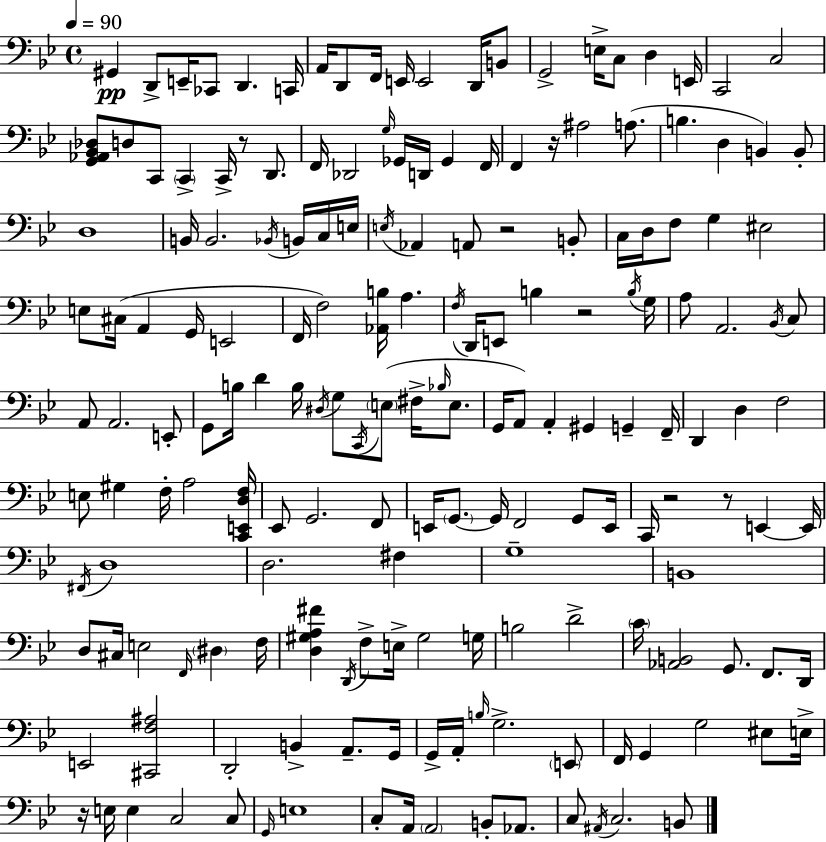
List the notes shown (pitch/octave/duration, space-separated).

G#2/q D2/e E2/s Cb2/e D2/q. C2/s A2/s D2/e F2/s E2/s E2/h D2/s B2/e G2/h E3/s C3/e D3/q E2/s C2/h C3/h [G2,Ab2,Bb2,Db3]/e D3/e C2/e C2/q C2/s R/e D2/e. F2/s Db2/h {G3/s} Gb2/s D2/s Gb2/q F2/s F2/q R/s A#3/h A3/e. B3/q. D3/q B2/q B2/e D3/w B2/s B2/h. {Bb2/s} B2/s C3/s E3/s {E3/s} Ab2/q A2/e R/h B2/e C3/s D3/s F3/e G3/q E#3/h E3/e C#3/s A2/q G2/s E2/h F2/s F3/h [Ab2,B3]/s A3/q. {F3/s} D2/s E2/e B3/q R/h {B3/s} G3/s A3/e A2/h. {Bb2/s} C3/e A2/e A2/h. E2/e G2/e B3/s D4/q B3/s {D#3/s} G3/e {C2/s} E3/e F#3/s {Bb3/s} E3/e. G2/s A2/e A2/q G#2/q G2/q F2/s D2/q D3/q F3/h E3/e G#3/q F3/s A3/h [C2,E2,D3,F3]/s Eb2/e G2/h. F2/e E2/s G2/e. G2/s F2/h G2/e E2/s C2/s R/h R/e E2/q E2/s {F#2/s} D3/w D3/h. F#3/q G3/w B2/w D3/e C#3/s E3/h {F2/s} D#3/q F3/s [D3,G#3,A3,F#4]/q {D2/s} F3/e E3/s G#3/h G3/s B3/h D4/h C4/s [Ab2,B2]/h G2/e. F2/e. D2/s E2/h [C#2,F3,A#3]/h D2/h B2/q A2/e. G2/s G2/s A2/s {B3/s} G3/h. E2/e F2/s G2/q G3/h E#3/e E3/s R/s E3/s E3/q C3/h C3/e {G2/s} E3/w C3/e A2/s A2/h B2/e Ab2/e. C3/e {A#2/s} C3/h. B2/e